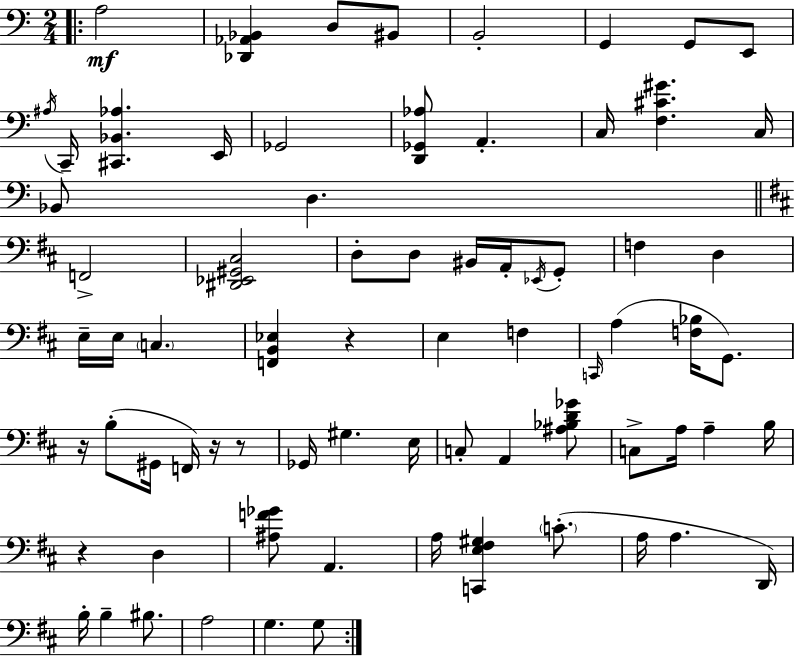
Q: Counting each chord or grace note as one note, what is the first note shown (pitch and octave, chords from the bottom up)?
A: A3